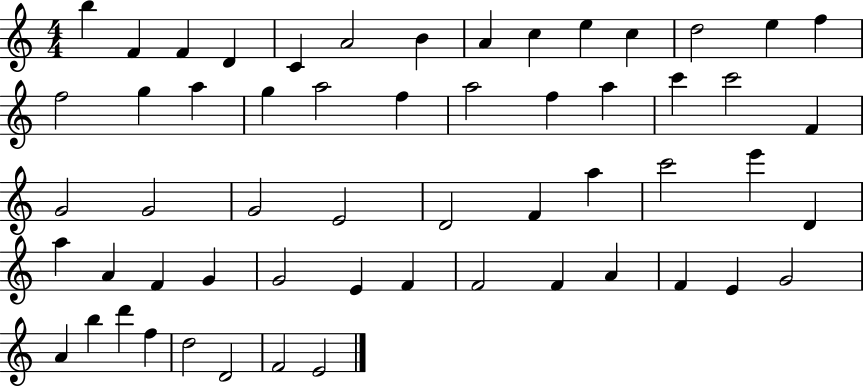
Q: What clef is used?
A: treble